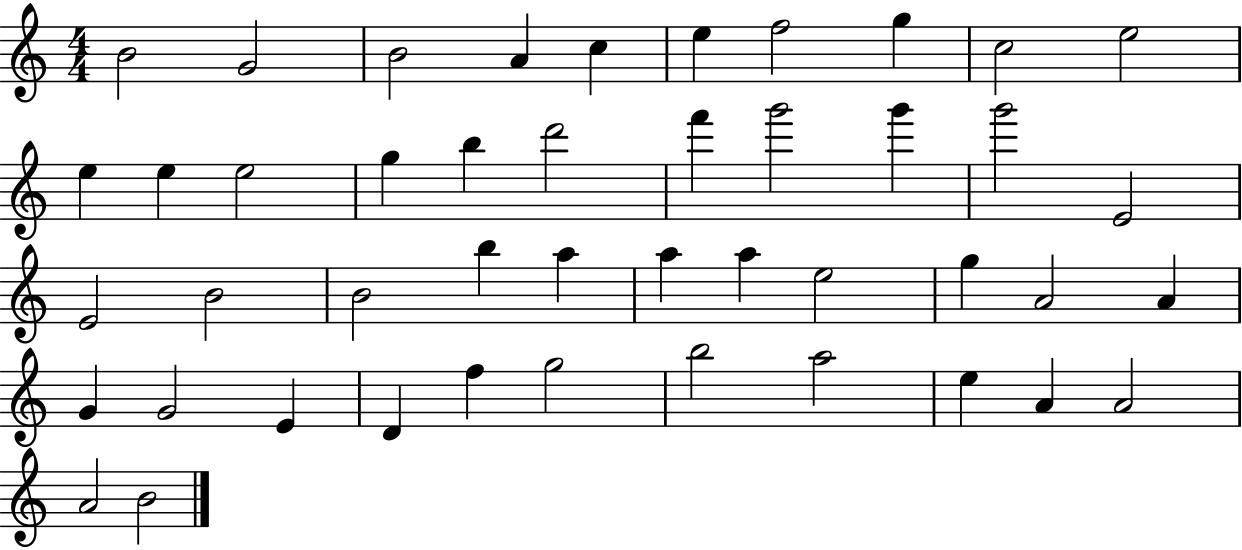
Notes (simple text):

B4/h G4/h B4/h A4/q C5/q E5/q F5/h G5/q C5/h E5/h E5/q E5/q E5/h G5/q B5/q D6/h F6/q G6/h G6/q G6/h E4/h E4/h B4/h B4/h B5/q A5/q A5/q A5/q E5/h G5/q A4/h A4/q G4/q G4/h E4/q D4/q F5/q G5/h B5/h A5/h E5/q A4/q A4/h A4/h B4/h